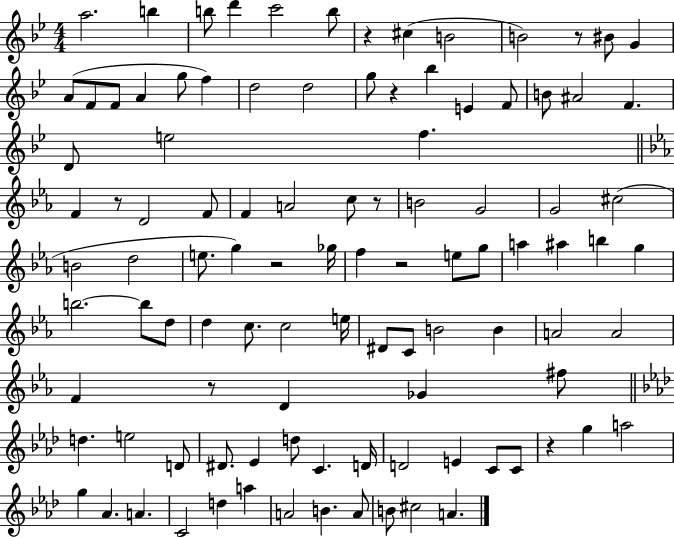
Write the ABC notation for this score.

X:1
T:
M:4/4
L:1/8
K:Bb
a6 =b2 | =b d'2 c'4 =b | z2 (^c2 =B4 | =B4) z ^B G2 |
(A F F A2 g f2) | d4 d4 | g z2 b2 =E2 F | =B ^A4 F3 |
D =e4 f3 ||
K:Cm
F2 z D4 F | F2 =A4 c z | =B4 G4 | G4 (^c4 |
=B4 d4 | =e3/2 g2) z4 _g/2 | f2 z4 =e g | =a2 ^a2 =b2 g2 |
=b6- =b d | d2 c3/2 c4 =e/2 | ^D C =B4 =B2 | =A4 =A4 |
F2 z D2 _G2 ^f ||
K:Ab
=d3 =e4 =D | ^D3/2 E2 =d C3 =D/2 | =D4 =E2 C C | z2 g2 =a4 |
g2 A3 =A3 | C4 =d2 =a2 | =A4 =B3 =A | =B ^c4 =A3 |]